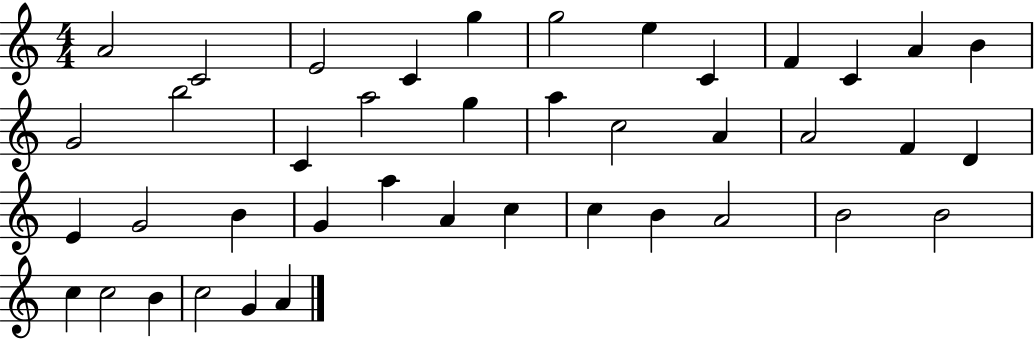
A4/h C4/h E4/h C4/q G5/q G5/h E5/q C4/q F4/q C4/q A4/q B4/q G4/h B5/h C4/q A5/h G5/q A5/q C5/h A4/q A4/h F4/q D4/q E4/q G4/h B4/q G4/q A5/q A4/q C5/q C5/q B4/q A4/h B4/h B4/h C5/q C5/h B4/q C5/h G4/q A4/q